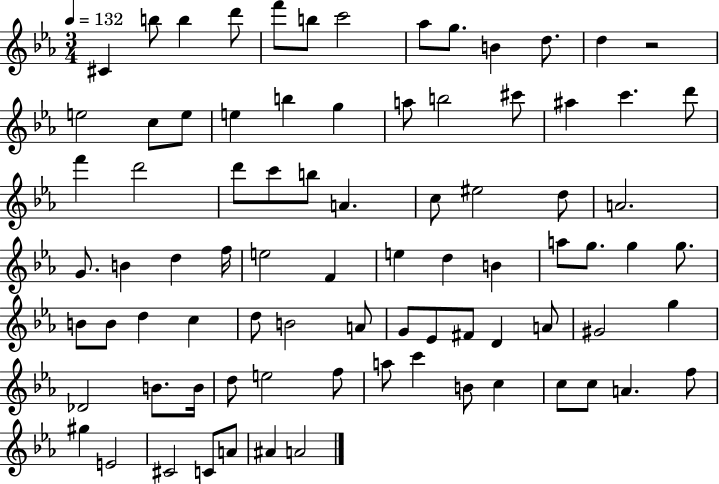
X:1
T:
M:3/4
L:1/8
Q:1/4=132
K:Eb
^C2 =b =b2 d' | f' =b c'4 | a g3/2 =B2 d3/2 | d2 z4 |
=e4 c =e | =e2 =b2 g2 | =a =b4 ^c' | ^a2 c'3 d' |
f'2 d'4 | d' c' =b =A3 | c ^e4 d | =A6 |
G3/2 =B2 d2 f/2 | =e4 F2 | =e2 d2 =B2 | =a g3/2 g2 g3/2 |
=B =B d2 c2 | d =B4 =A | G E ^F D2 =A | ^G4 =g2 |
_D4 =B3/2 =B/2 | d =e4 f | =a c'2 =B c2 | c c =A3 f |
^g2 =E4 | ^C4 =C =A | ^A2 =A4 |]